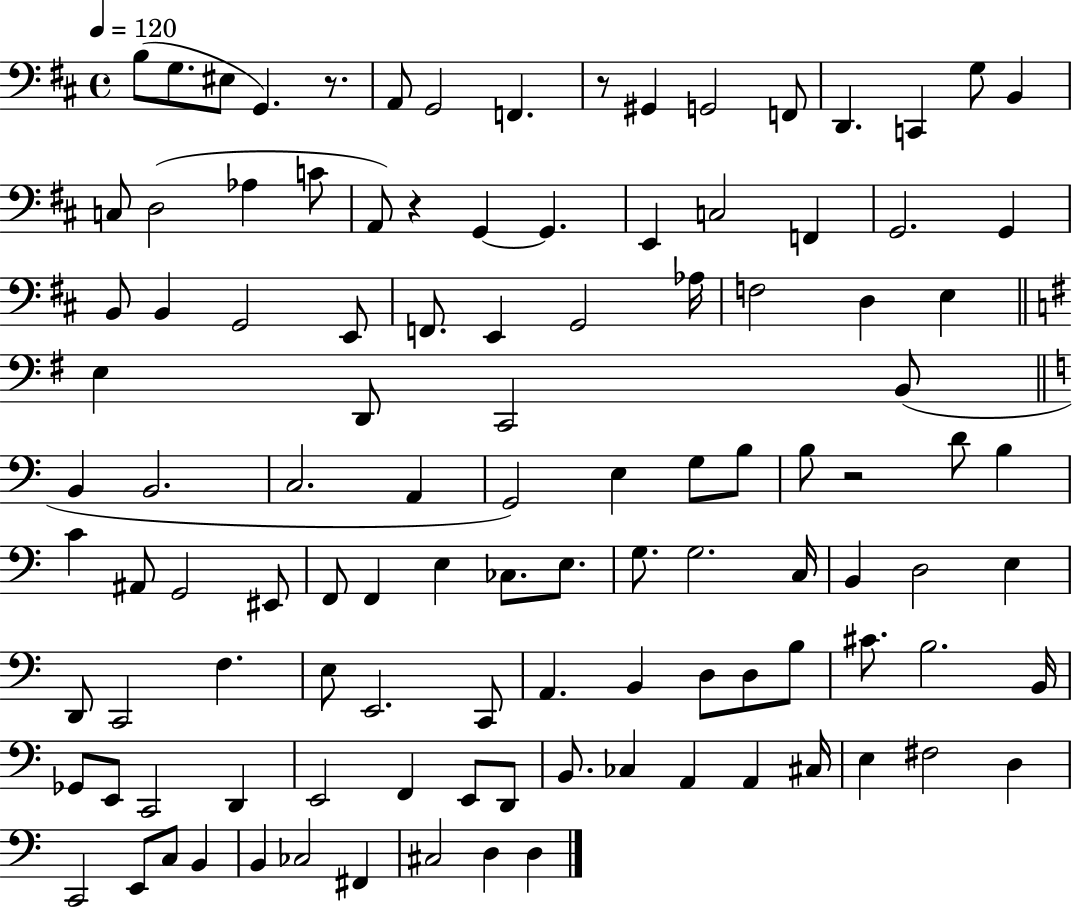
X:1
T:
M:C
L:1/8
Q:1/4=120
K:D clef=bass
(B, G,3/2 ^E, G,,3) z3/2 | A,, G,,4 =F,,3 | z ^G,,2 =G,,4 =F,, | D,,3 =C,,2 G, B,,2 |
=C, (D,4 _A,2 =C | A,,) z2 G,,2- G,,3 | E,,2 =C,4 =F,,2 | G,,6 G,,2 |
B,, B,,2 G,,4 E,, | =F,,3/2 E,,2 G,,4 _A,/2 | =F,4 D,2 E,2 ||
K:Em clef=bass
E,2 D,, C,,4 (B,, ||
K:C clef=bass
B,,2 B,,6 | C,6 A,,2 | G,,4) E,2 G, B, | B, z4 D B,2 |
C2 ^A,, G,,4 ^E,, | F,, F,,2 E,2 _C,3/2 E,3/2 | G,3/2 G,6 C,/2 | B,,2 D,4 E,2 |
D,, C,,4 F,3 | E, E,,6 C,, | A,,3 B,,2 D, D, B, | ^C3/2 B,6 B,,/2 |
_G,, E,, C,,4 D,,2 | E,,4 F,,2 E,, D,, | B,,3/2 _C,2 A,,2 A,,2 ^C,/2 | E,2 ^F,4 D,2 |
C,,4 E,, C, B,,2 | B,,2 _C,4 ^F,,2 | ^C,4 D,2 D,2 |]